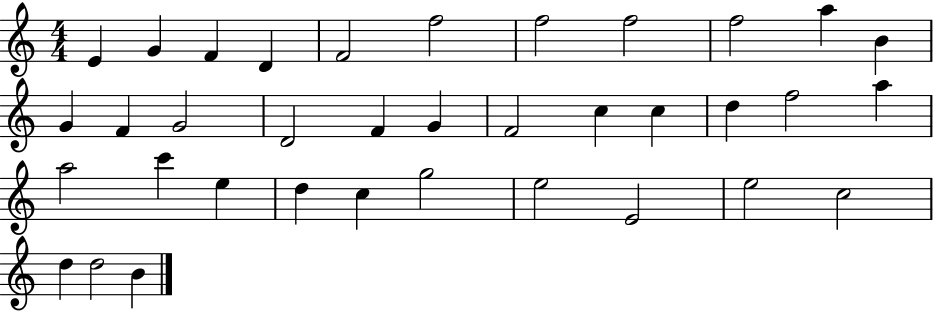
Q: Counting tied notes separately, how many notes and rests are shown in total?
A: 36